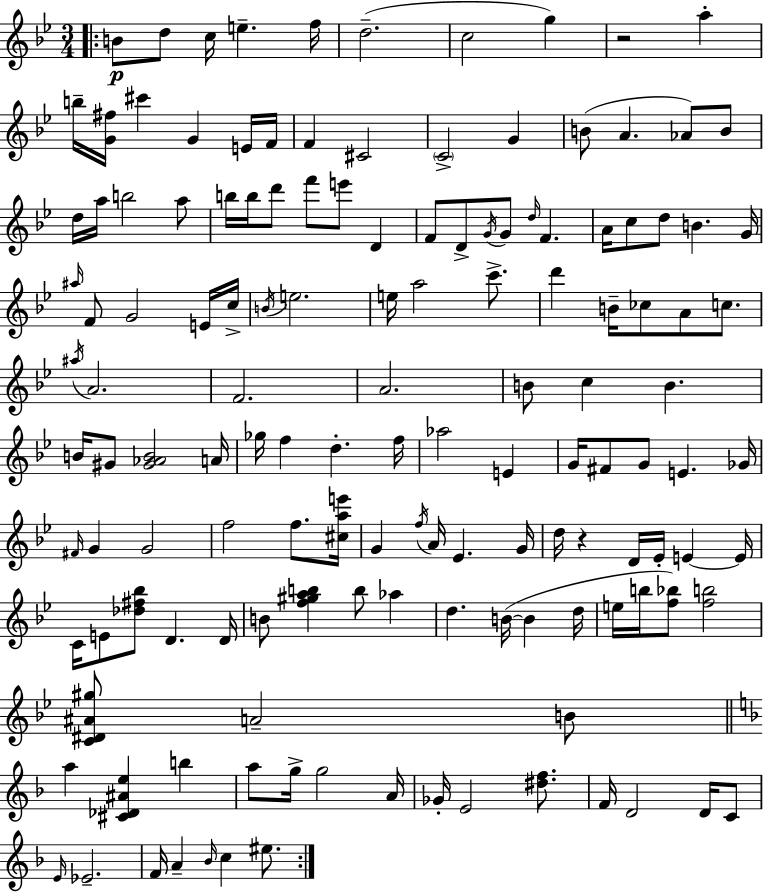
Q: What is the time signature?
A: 3/4